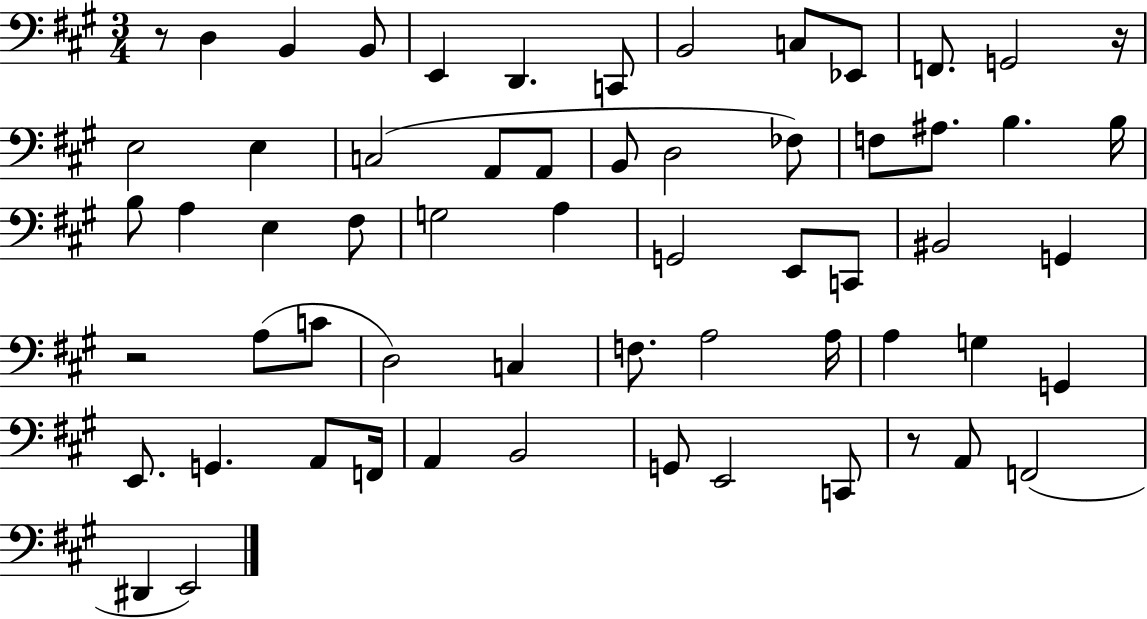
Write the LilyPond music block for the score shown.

{
  \clef bass
  \numericTimeSignature
  \time 3/4
  \key a \major
  r8 d4 b,4 b,8 | e,4 d,4. c,8 | b,2 c8 ees,8 | f,8. g,2 r16 | \break e2 e4 | c2( a,8 a,8 | b,8 d2 fes8) | f8 ais8. b4. b16 | \break b8 a4 e4 fis8 | g2 a4 | g,2 e,8 c,8 | bis,2 g,4 | \break r2 a8( c'8 | d2) c4 | f8. a2 a16 | a4 g4 g,4 | \break e,8. g,4. a,8 f,16 | a,4 b,2 | g,8 e,2 c,8 | r8 a,8 f,2( | \break dis,4 e,2) | \bar "|."
}